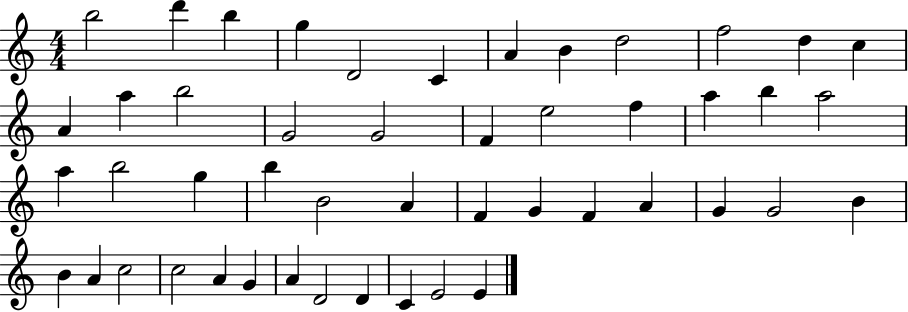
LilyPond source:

{
  \clef treble
  \numericTimeSignature
  \time 4/4
  \key c \major
  b''2 d'''4 b''4 | g''4 d'2 c'4 | a'4 b'4 d''2 | f''2 d''4 c''4 | \break a'4 a''4 b''2 | g'2 g'2 | f'4 e''2 f''4 | a''4 b''4 a''2 | \break a''4 b''2 g''4 | b''4 b'2 a'4 | f'4 g'4 f'4 a'4 | g'4 g'2 b'4 | \break b'4 a'4 c''2 | c''2 a'4 g'4 | a'4 d'2 d'4 | c'4 e'2 e'4 | \break \bar "|."
}